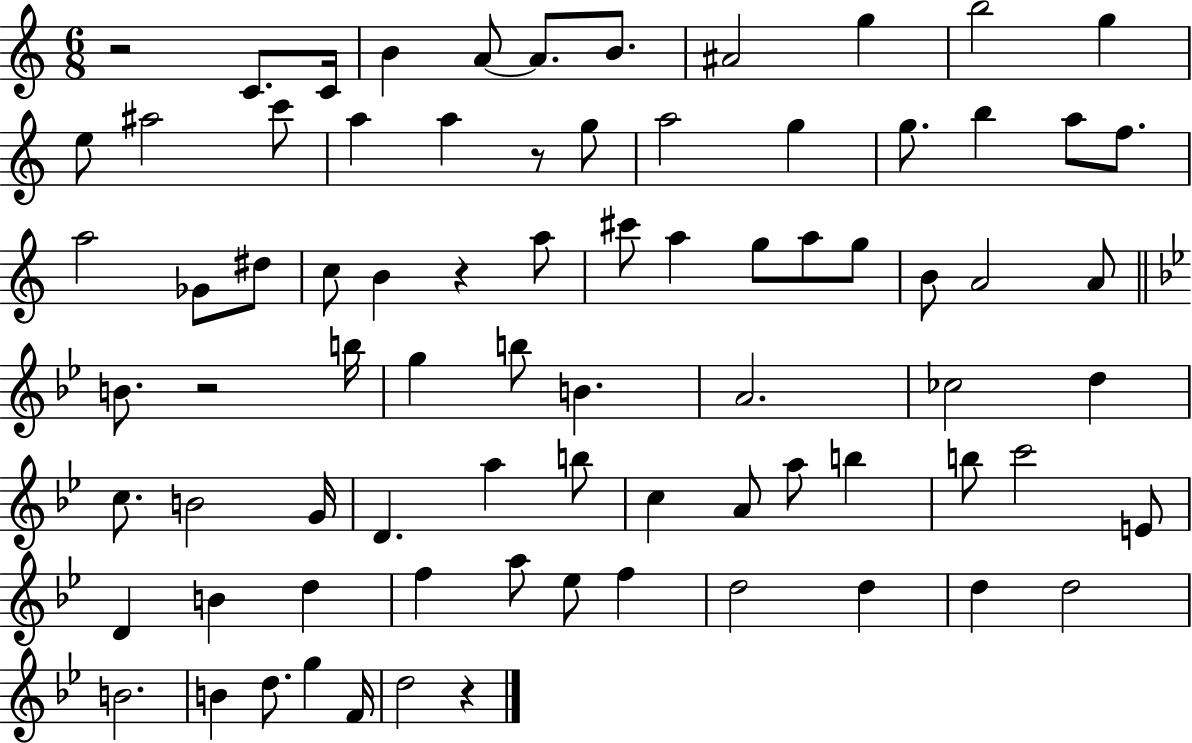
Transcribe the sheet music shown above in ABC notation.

X:1
T:
M:6/8
L:1/8
K:C
z4 C3/2 C/2 | B2 A- A3/2 B3/2 | ^A4 g2 | b4 g2 |
e ^a4 c' | a2 a2 z g | a4 g2 | g3/2 b2 a f3/2 |
a4 _G ^d | c B2 z2 a | ^c' a2 g a g | B A4 A ||
K:Bb
=B3/2 z4 =b/2 | g2 =b =B3 | A6 | _c4 d2 |
c3/2 =B4 G/2 | D3 a2 =b | c2 A a =b2 | =b c'4 =E |
D2 =B2 d2 | f2 a e f2 | d4 d2 | d2 d4 |
=B6 | =B2 d3/2 g2 F/2 | d4 z2 |]